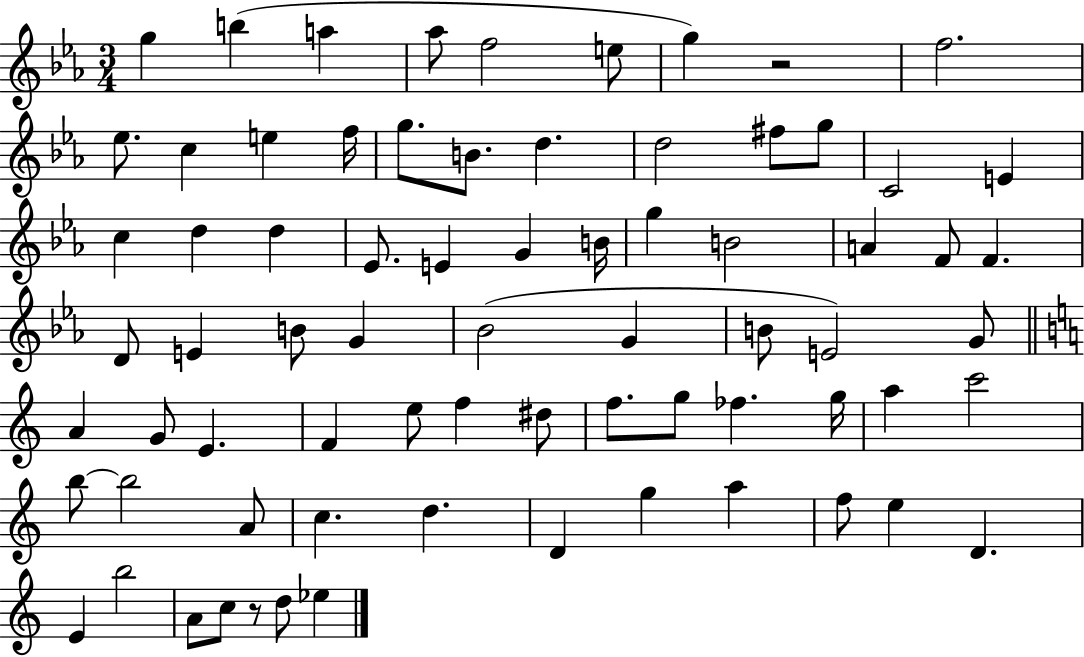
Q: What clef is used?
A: treble